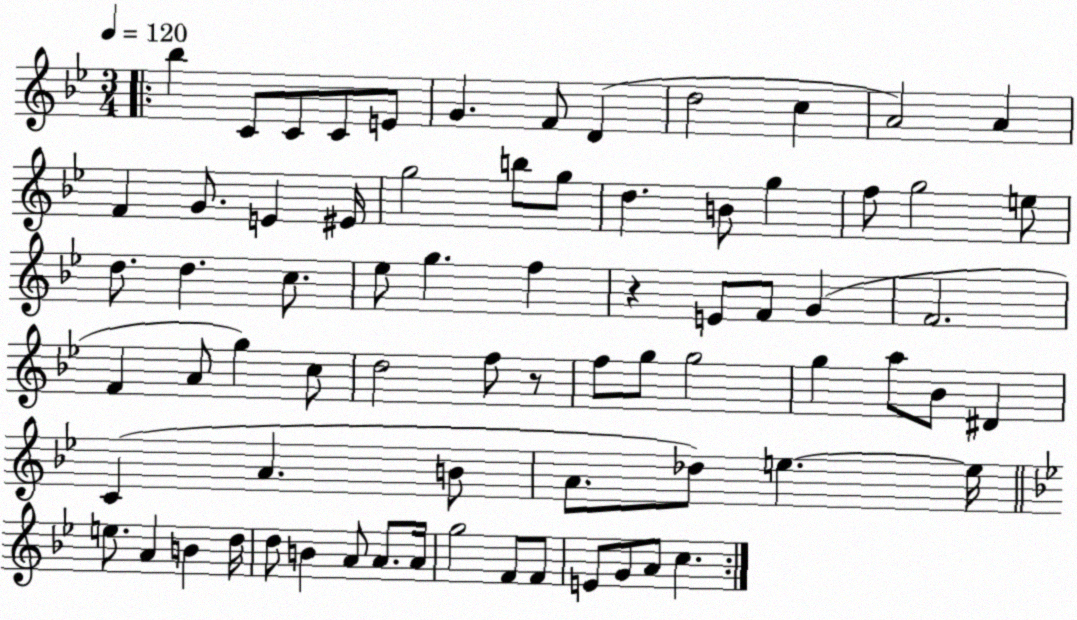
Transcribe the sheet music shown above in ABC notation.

X:1
T:
M:3/4
L:1/8
Q:1/4=120
K:Bb
|: b2 C C C =E | G3 F (D2 | d4 c2 | A4) A2 |
F2 G3/2 =E2 ^E/2 | g4 =b g | d3 =B g2 | f g4 =e |
d3/2 d3 c3/2 | e g3 f2 | z2 =E F (G2 | F6 |
F2 A g2) c | d4 f z | f g g4 | g2 a B ^D2 |
(C2 A3 =B | A3/2 _d) =e3- =e/2 ||
K:Bb
=e3/2 A2 =B2 d/2 | d =B2 A A3/2 A/2 | g4 F F | =E G A c3 :|